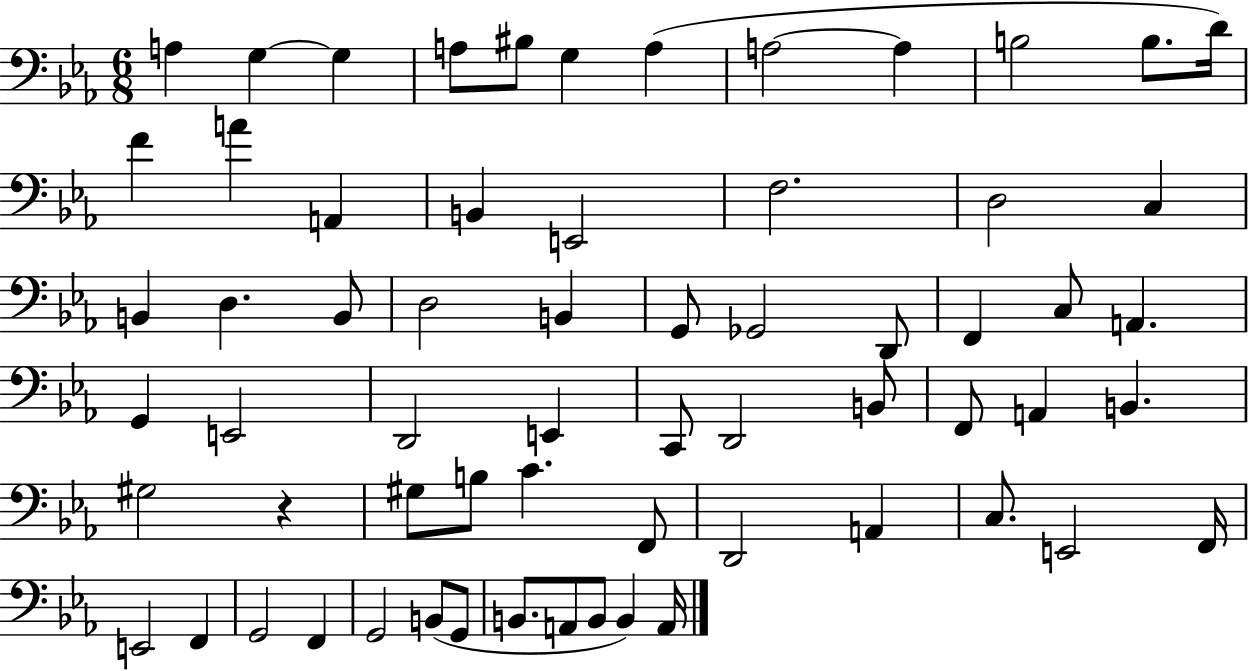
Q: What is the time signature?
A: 6/8